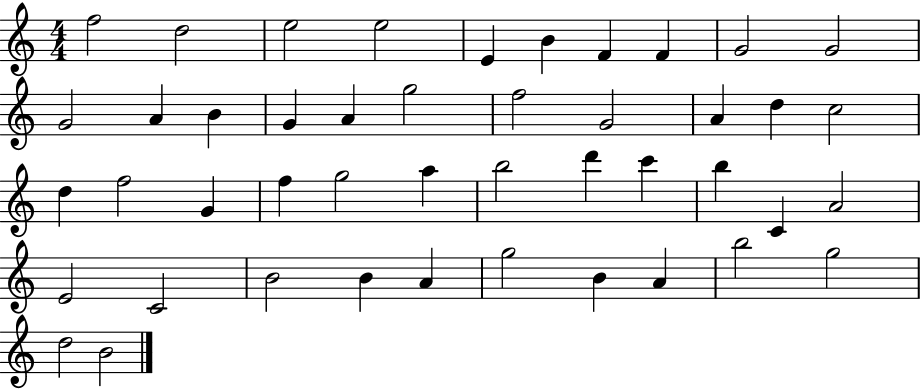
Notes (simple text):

F5/h D5/h E5/h E5/h E4/q B4/q F4/q F4/q G4/h G4/h G4/h A4/q B4/q G4/q A4/q G5/h F5/h G4/h A4/q D5/q C5/h D5/q F5/h G4/q F5/q G5/h A5/q B5/h D6/q C6/q B5/q C4/q A4/h E4/h C4/h B4/h B4/q A4/q G5/h B4/q A4/q B5/h G5/h D5/h B4/h